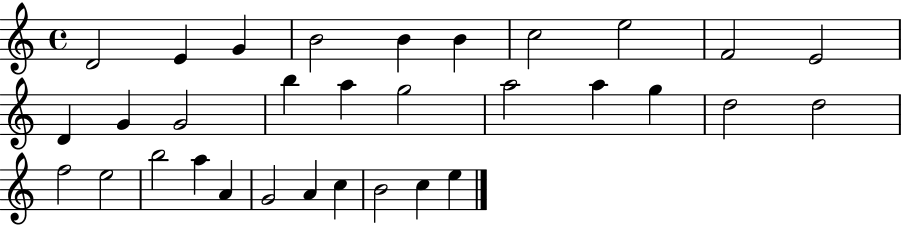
D4/h E4/q G4/q B4/h B4/q B4/q C5/h E5/h F4/h E4/h D4/q G4/q G4/h B5/q A5/q G5/h A5/h A5/q G5/q D5/h D5/h F5/h E5/h B5/h A5/q A4/q G4/h A4/q C5/q B4/h C5/q E5/q